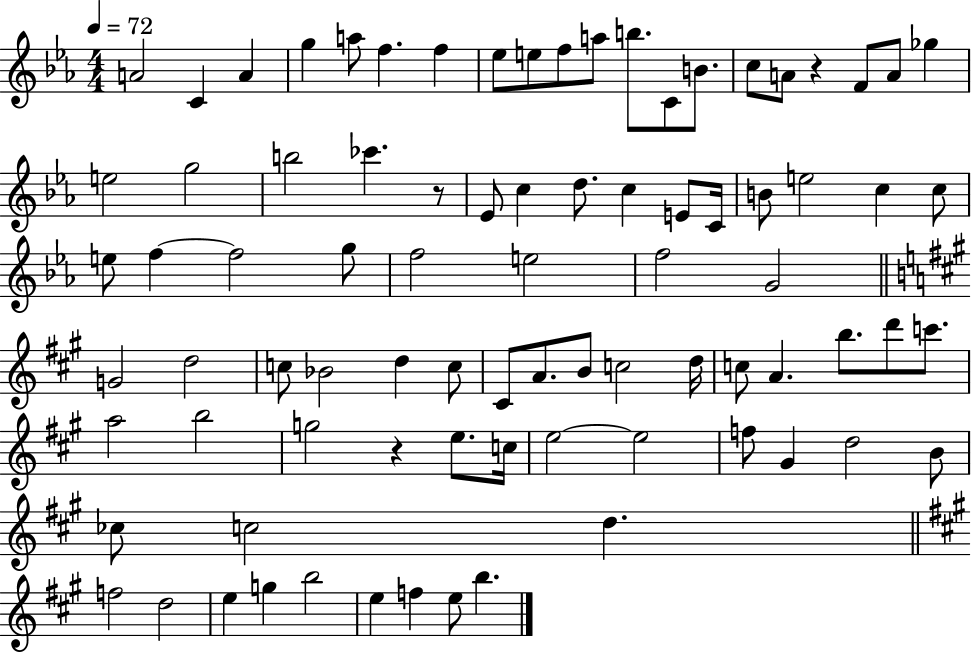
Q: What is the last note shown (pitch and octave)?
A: B5